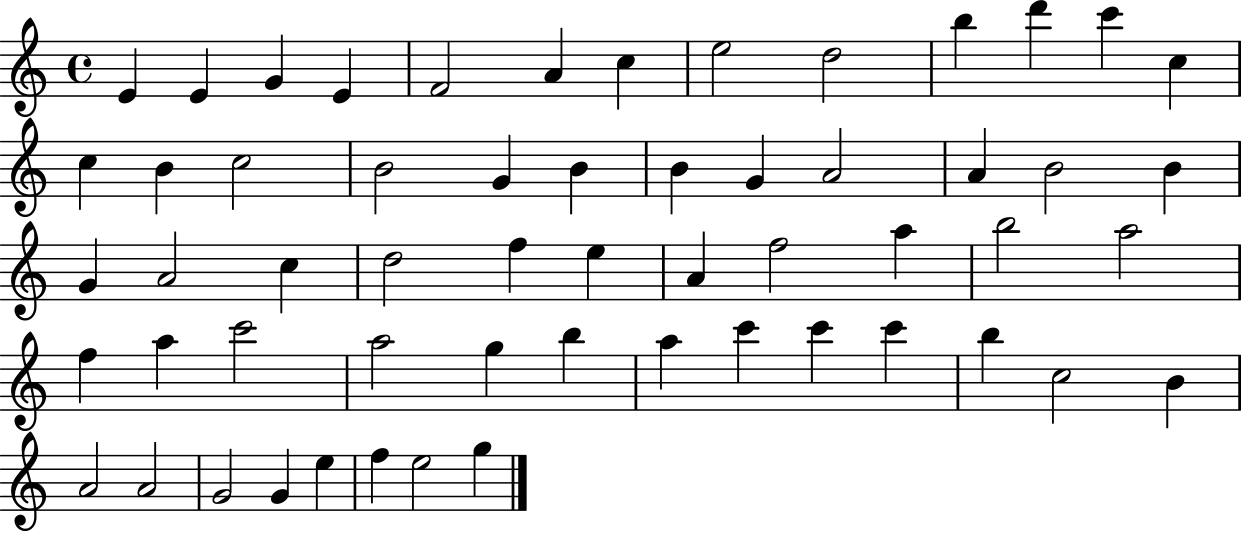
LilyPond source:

{
  \clef treble
  \time 4/4
  \defaultTimeSignature
  \key c \major
  e'4 e'4 g'4 e'4 | f'2 a'4 c''4 | e''2 d''2 | b''4 d'''4 c'''4 c''4 | \break c''4 b'4 c''2 | b'2 g'4 b'4 | b'4 g'4 a'2 | a'4 b'2 b'4 | \break g'4 a'2 c''4 | d''2 f''4 e''4 | a'4 f''2 a''4 | b''2 a''2 | \break f''4 a''4 c'''2 | a''2 g''4 b''4 | a''4 c'''4 c'''4 c'''4 | b''4 c''2 b'4 | \break a'2 a'2 | g'2 g'4 e''4 | f''4 e''2 g''4 | \bar "|."
}